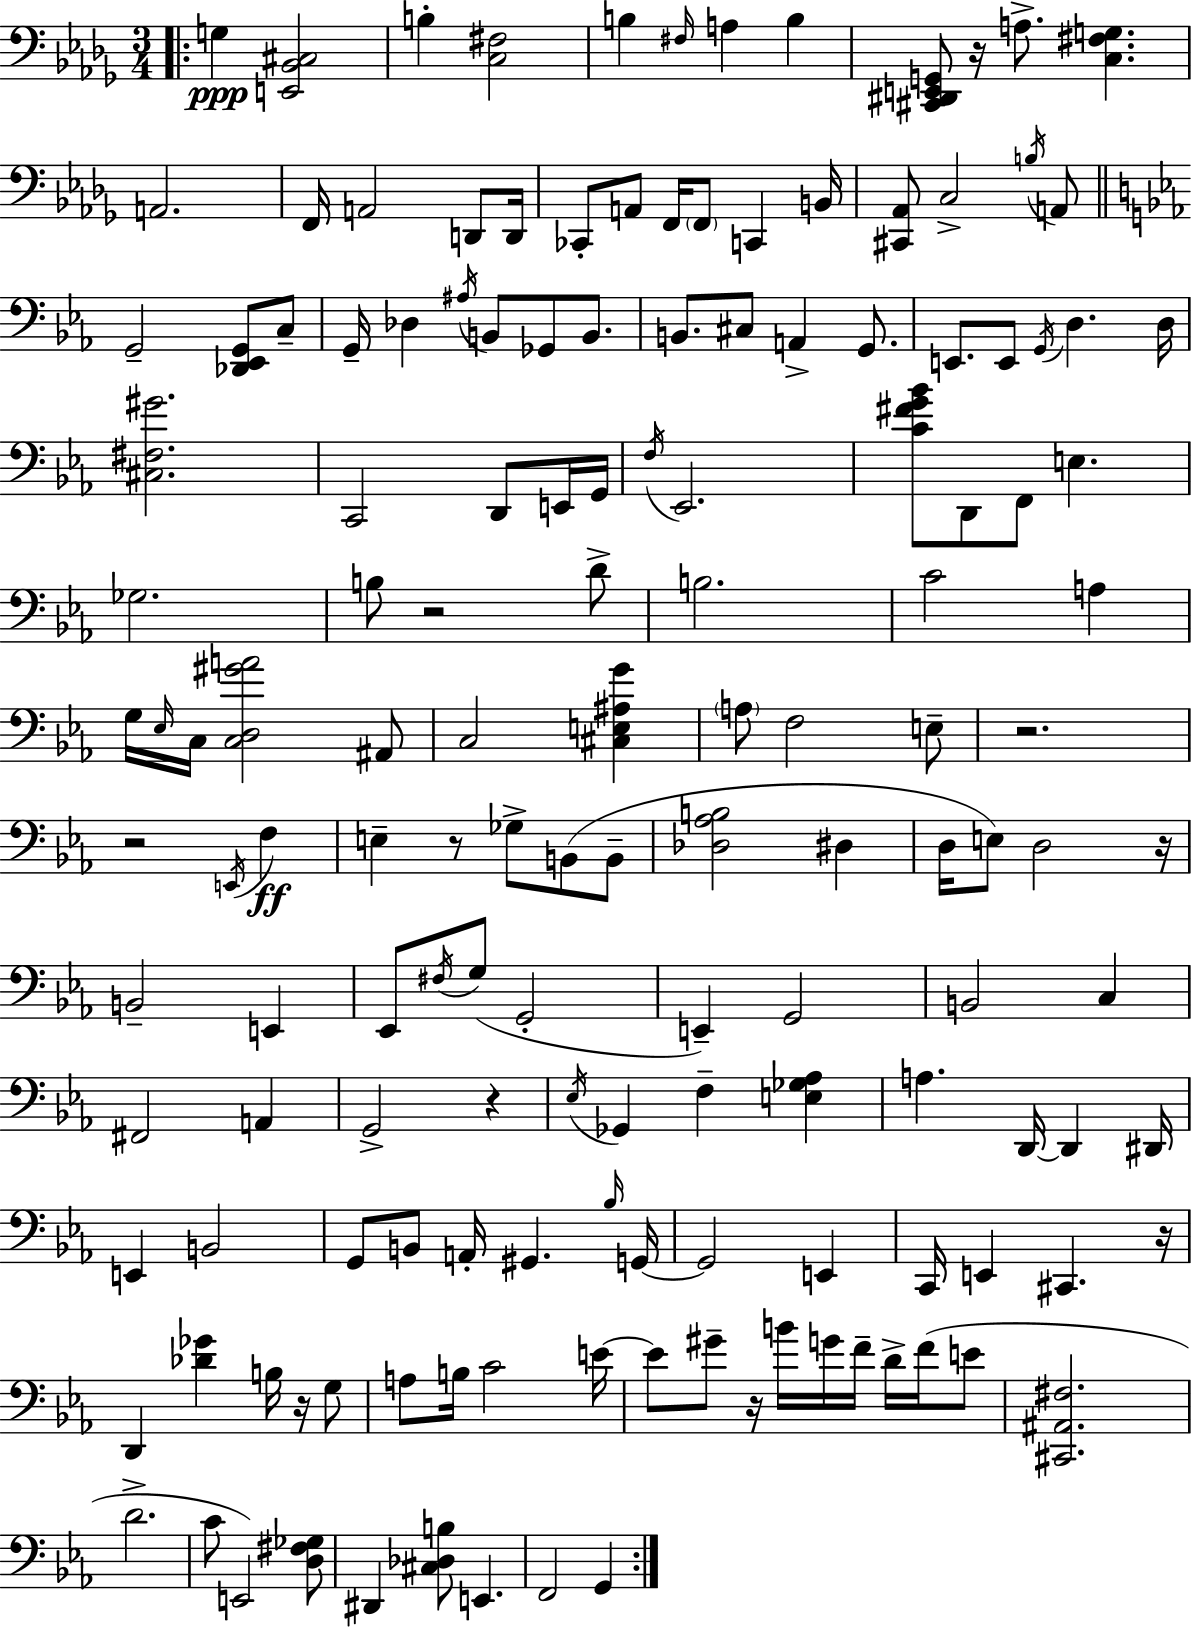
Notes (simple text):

G3/q [E2,Bb2,C#3]/h B3/q [C3,F#3]/h B3/q {F#3/s} A3/q B3/q [C#2,D#2,E2,G2]/e R/s A3/e. [C3,F#3,G3]/q. A2/h. F2/s A2/h D2/e D2/s Cb2/e A2/e F2/s F2/e C2/q B2/s [C#2,Ab2]/e C3/h {B3/s} A2/e G2/h [Db2,Eb2,G2]/e C3/e G2/s Db3/q {A#3/s} B2/e Gb2/e B2/e. B2/e. C#3/e A2/q G2/e. E2/e. E2/e {G2/s} D3/q. D3/s [C#3,F#3,G#4]/h. C2/h D2/e E2/s G2/s {F3/s} Eb2/h. [C4,F#4,G4,Bb4]/e D2/e F2/e E3/q. Gb3/h. B3/e R/h D4/e B3/h. C4/h A3/q G3/s {Eb3/s} C3/s [C3,D3,G#4,A4]/h A#2/e C3/h [C#3,E3,A#3,G4]/q A3/e F3/h E3/e R/h. R/h {E2/s} F3/q E3/q R/e Gb3/e B2/e B2/e [Db3,Ab3,B3]/h D#3/q D3/s E3/e D3/h R/s B2/h E2/q Eb2/e {F#3/s} G3/e G2/h E2/q G2/h B2/h C3/q F#2/h A2/q G2/h R/q {Eb3/s} Gb2/q F3/q [E3,Gb3,Ab3]/q A3/q. D2/s D2/q D#2/s E2/q B2/h G2/e B2/e A2/s G#2/q. {Bb3/s} G2/s G2/h E2/q C2/s E2/q C#2/q. R/s D2/q [Db4,Gb4]/q B3/s R/s G3/e A3/e B3/s C4/h E4/s E4/e G#4/e R/s B4/s G4/s F4/s D4/s F4/s E4/e [C#2,A#2,F#3]/h. D4/h. C4/e E2/h [D3,F#3,Gb3]/e D#2/q [C#3,Db3,B3]/e E2/q. F2/h G2/q